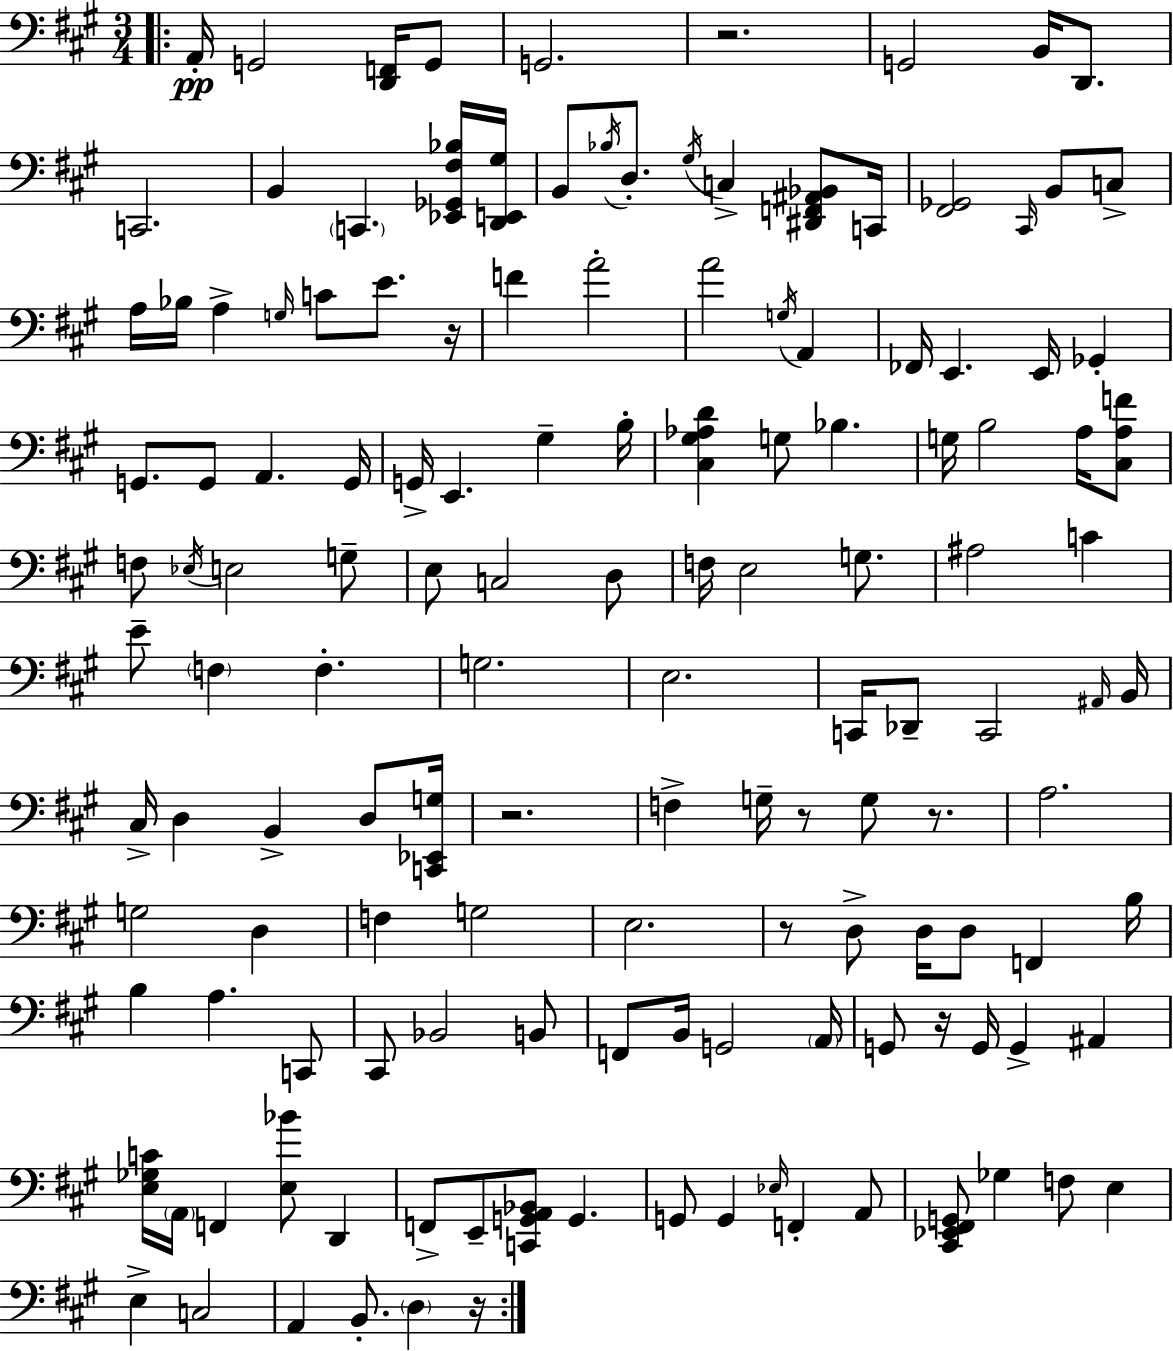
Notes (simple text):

A2/s G2/h [D2,F2]/s G2/e G2/h. R/h. G2/h B2/s D2/e. C2/h. B2/q C2/q. [Eb2,Gb2,F#3,Bb3]/s [D2,E2,G#3]/s B2/e {Bb3/s} D3/e. {G#3/s} C3/q [D#2,F2,A#2,Bb2]/e C2/s [F#2,Gb2]/h {C#2/s} B2/e C3/e A3/s Bb3/s A3/q {G3/s} C4/e E4/e. R/s F4/q A4/h A4/h {G3/s} A2/q Fb2/s E2/q. E2/s Gb2/q G2/e. G2/e A2/q. G2/s G2/s E2/q. G#3/q B3/s [C#3,G#3,Ab3,D4]/q G3/e Bb3/q. G3/s B3/h A3/s [C#3,A3,F4]/e F3/e {Eb3/s} E3/h G3/e E3/e C3/h D3/e F3/s E3/h G3/e. A#3/h C4/q E4/e F3/q F3/q. G3/h. E3/h. C2/s Db2/e C2/h {A#2/s} B2/s C#3/s D3/q B2/q D3/e [C2,Eb2,G3]/s R/h. F3/q G3/s R/e G3/e R/e. A3/h. G3/h D3/q F3/q G3/h E3/h. R/e D3/e D3/s D3/e F2/q B3/s B3/q A3/q. C2/e C#2/e Bb2/h B2/e F2/e B2/s G2/h A2/s G2/e R/s G2/s G2/q A#2/q [E3,Gb3,C4]/s A2/s F2/q [E3,Bb4]/e D2/q F2/e E2/e [C2,G2,A2,Bb2]/e G2/q. G2/e G2/q {Eb3/s} F2/q A2/e [C#2,Eb2,F#2,G2]/e Gb3/q F3/e E3/q E3/q C3/h A2/q B2/e. D3/q R/s